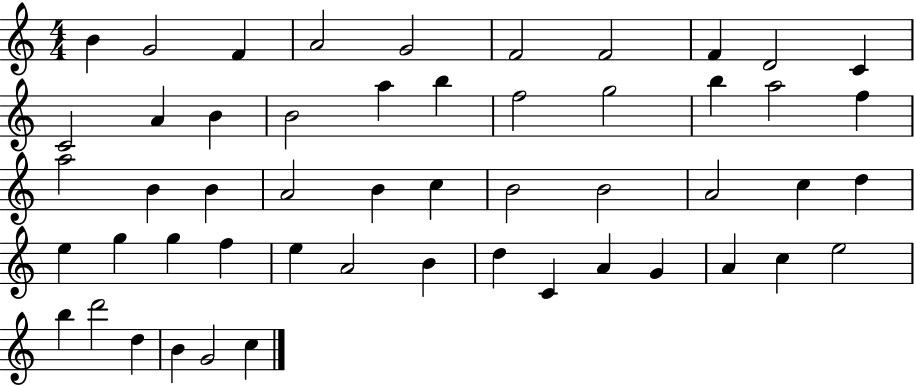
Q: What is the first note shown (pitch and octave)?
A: B4